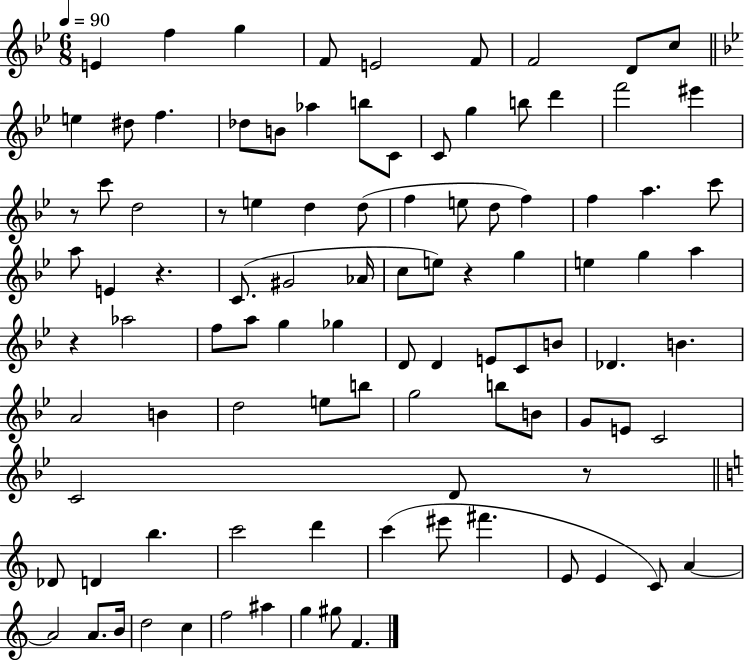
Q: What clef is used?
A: treble